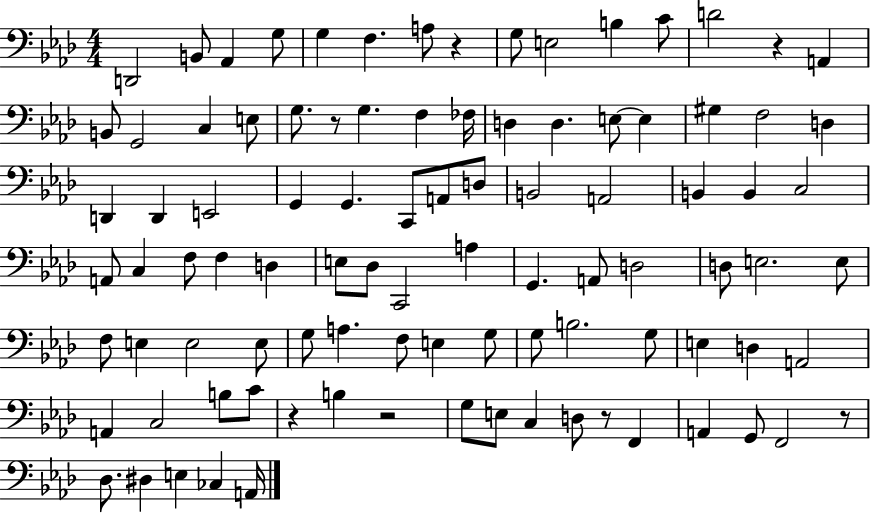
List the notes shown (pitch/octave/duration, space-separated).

D2/h B2/e Ab2/q G3/e G3/q F3/q. A3/e R/q G3/e E3/h B3/q C4/e D4/h R/q A2/q B2/e G2/h C3/q E3/e G3/e. R/e G3/q. F3/q Fb3/s D3/q D3/q. E3/e E3/q G#3/q F3/h D3/q D2/q D2/q E2/h G2/q G2/q. C2/e A2/e D3/e B2/h A2/h B2/q B2/q C3/h A2/e C3/q F3/e F3/q D3/q E3/e Db3/e C2/h A3/q G2/q. A2/e D3/h D3/e E3/h. E3/e F3/e E3/q E3/h E3/e G3/e A3/q. F3/e E3/q G3/e G3/e B3/h. G3/e E3/q D3/q A2/h A2/q C3/h B3/e C4/e R/q B3/q R/h G3/e E3/e C3/q D3/e R/e F2/q A2/q G2/e F2/h R/e Db3/e. D#3/q E3/q Cb3/q A2/s